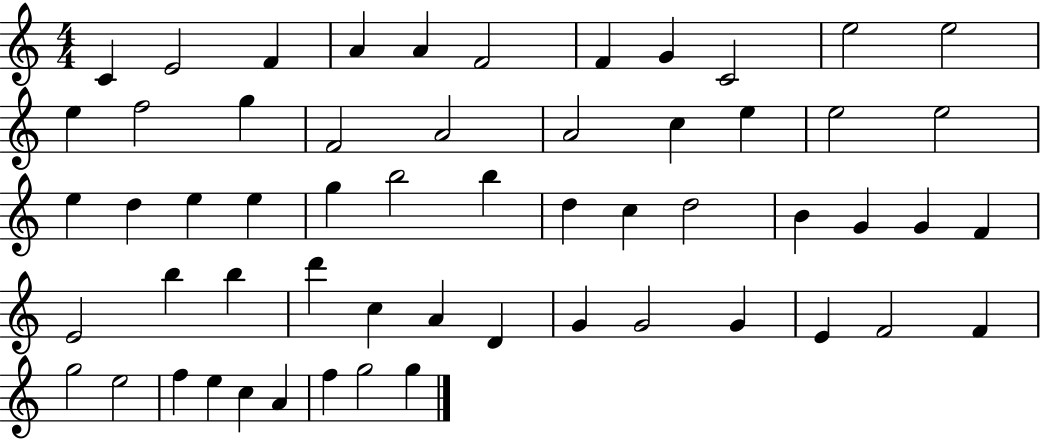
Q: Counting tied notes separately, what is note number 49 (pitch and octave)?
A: G5